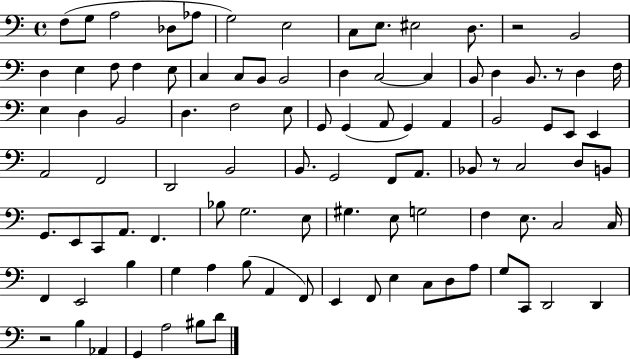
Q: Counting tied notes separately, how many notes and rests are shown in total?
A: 99